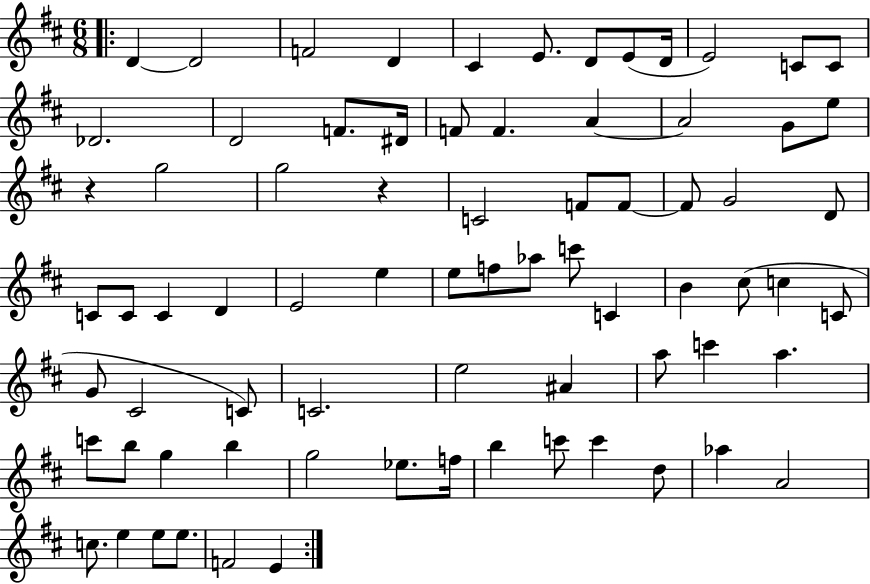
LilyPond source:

{
  \clef treble
  \numericTimeSignature
  \time 6/8
  \key d \major
  \repeat volta 2 { \bar ".|:" d'4~ d'2 | f'2 d'4 | cis'4 e'8. d'8 e'8( d'16 | e'2) c'8 c'8 | \break des'2. | d'2 f'8. dis'16 | f'8 f'4. a'4~ | a'2 g'8 e''8 | \break r4 g''2 | g''2 r4 | c'2 f'8 f'8~ | f'8 g'2 d'8 | \break c'8 c'8 c'4 d'4 | e'2 e''4 | e''8 f''8 aes''8 c'''8 c'4 | b'4 cis''8( c''4 c'8 | \break g'8 cis'2 c'8) | c'2. | e''2 ais'4 | a''8 c'''4 a''4. | \break c'''8 b''8 g''4 b''4 | g''2 ees''8. f''16 | b''4 c'''8 c'''4 d''8 | aes''4 a'2 | \break c''8. e''4 e''8 e''8. | f'2 e'4 | }
}